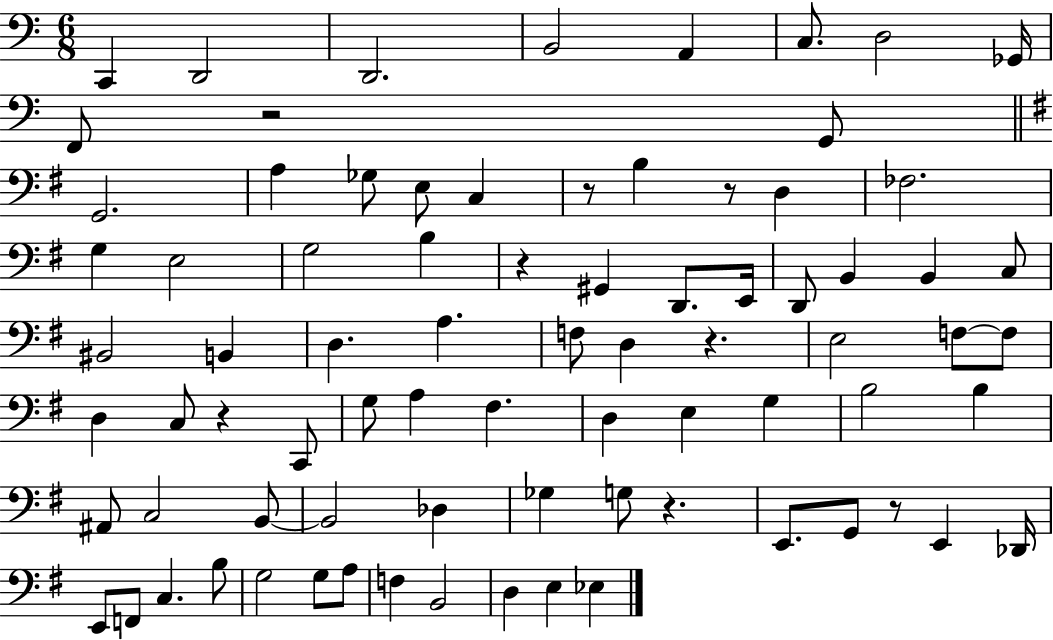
X:1
T:
M:6/8
L:1/8
K:C clef=bass
C,,2 D,,4 | D,,6 | B,,4 A,,2 | C,3/2 D,4 _G,,/2 |
F,, z4 G,, ||
K:Em clef=bass
G,,6 | A,2 _G, E, C,2 | z B,2 z D,2 | _F,6 |
G,2 E,4 | G,4 B,2 | z2 ^G,,2 D,,3/2 E,,/2 | D,, B,,2 B,,2 C, |
^B,,4 =B,,2 | D,3 A,3 | =F, D,2 z3 | E,4 =F,- =F, |
D,2 C, z2 C,, | G, A,2 F,3 | D,2 E,2 G,2 | B,4 B,2 |
^A,, C,4 B,,- | B,,4 _D,2 | _G,2 =G, z3 | E,,3/2 G,, z E,,2 _D,,/2 |
E,, =F,, C,3 B, | G,4 G, A, | =F,2 B,,4 | D,2 E,2 _E,2 |]